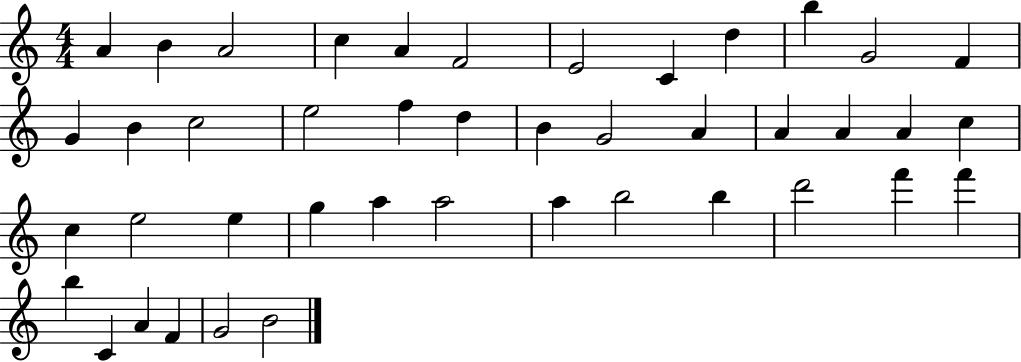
A4/q B4/q A4/h C5/q A4/q F4/h E4/h C4/q D5/q B5/q G4/h F4/q G4/q B4/q C5/h E5/h F5/q D5/q B4/q G4/h A4/q A4/q A4/q A4/q C5/q C5/q E5/h E5/q G5/q A5/q A5/h A5/q B5/h B5/q D6/h F6/q F6/q B5/q C4/q A4/q F4/q G4/h B4/h